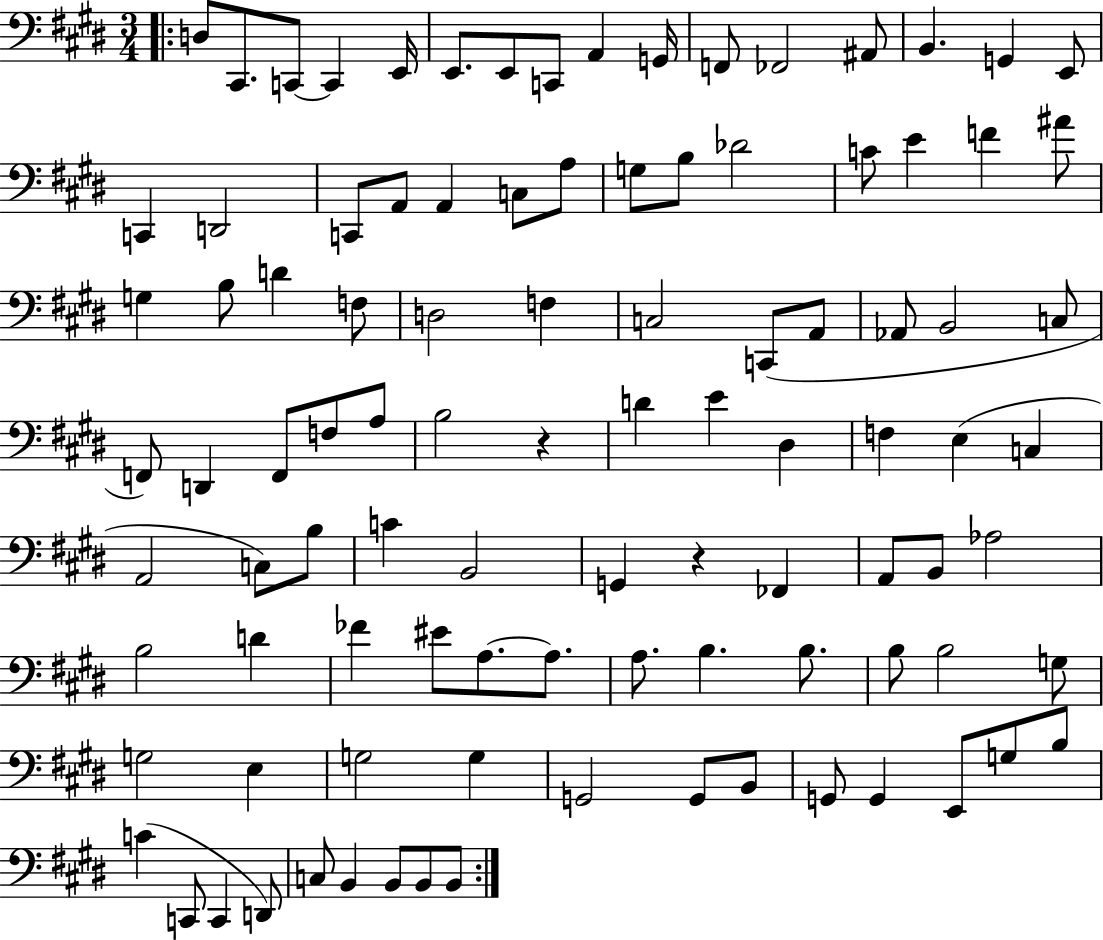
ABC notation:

X:1
T:
M:3/4
L:1/8
K:E clef=bass
|: =D, C,,3/2 =C,,- =C,,2 E,,/2 | E,,3/2 E,, =C,, A,,2 =G,,/2 | =F,, _F,,4 ^A,, | B,,3 =G,,2 E,, |
=C,,2 =D,,4 | =C,, A,, A,,2 =C, A, | =G, B, _D4 | =C E2 =F2 ^A |
=G,2 B, =D2 =F, | =D,4 =F,2 | =C,4 (=C,, A,, | _A,, B,,4 =C, |
=F,,) =D,,2 =F,, =F, A, | B,4 z2 | =D2 E2 ^D,2 | =F,2 (E,2 =C,2 |
A,,4 =C,) B, | =C2 B,,4 | =G,,2 z2 _F,,2 | A,, B,, _A,4 |
B,4 =D2 | _F2 ^E A,3/2- A,3/2 | A,3/2 B,3 B,3/2 | B, B,4 =G, |
=G,4 E,2 | =G,4 =G,2 | =G,,4 =G,, B,, | =G,, =G,,2 E,, =G, B, |
(=C2 =C,, =C,,2 =D,,) | =C, B,,2 B,, B,, B,, :|